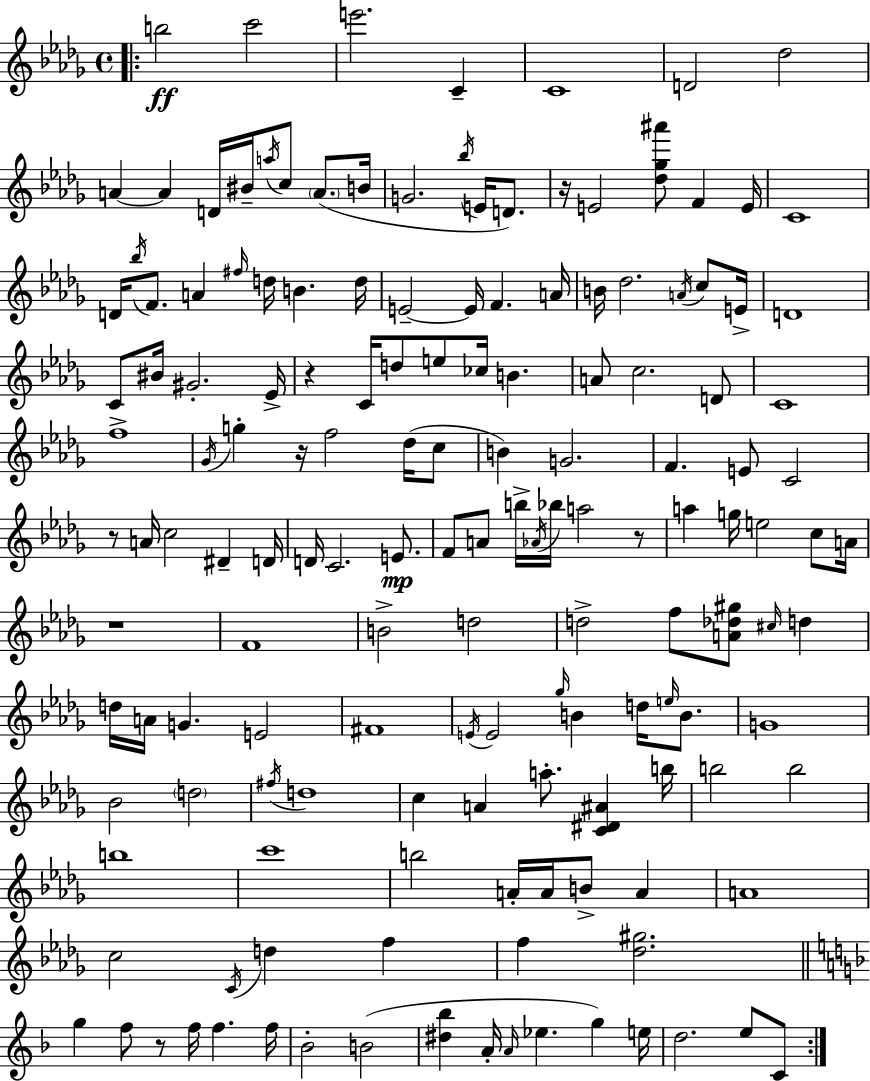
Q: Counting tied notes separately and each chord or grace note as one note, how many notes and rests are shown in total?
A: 153